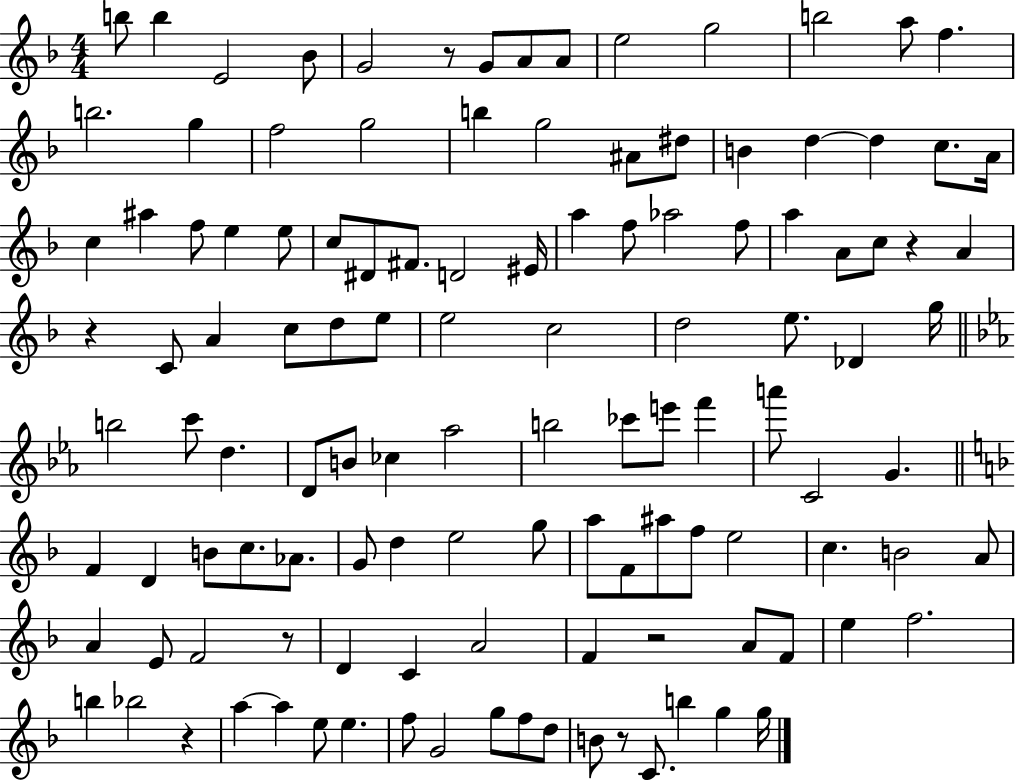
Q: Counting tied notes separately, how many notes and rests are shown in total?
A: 120